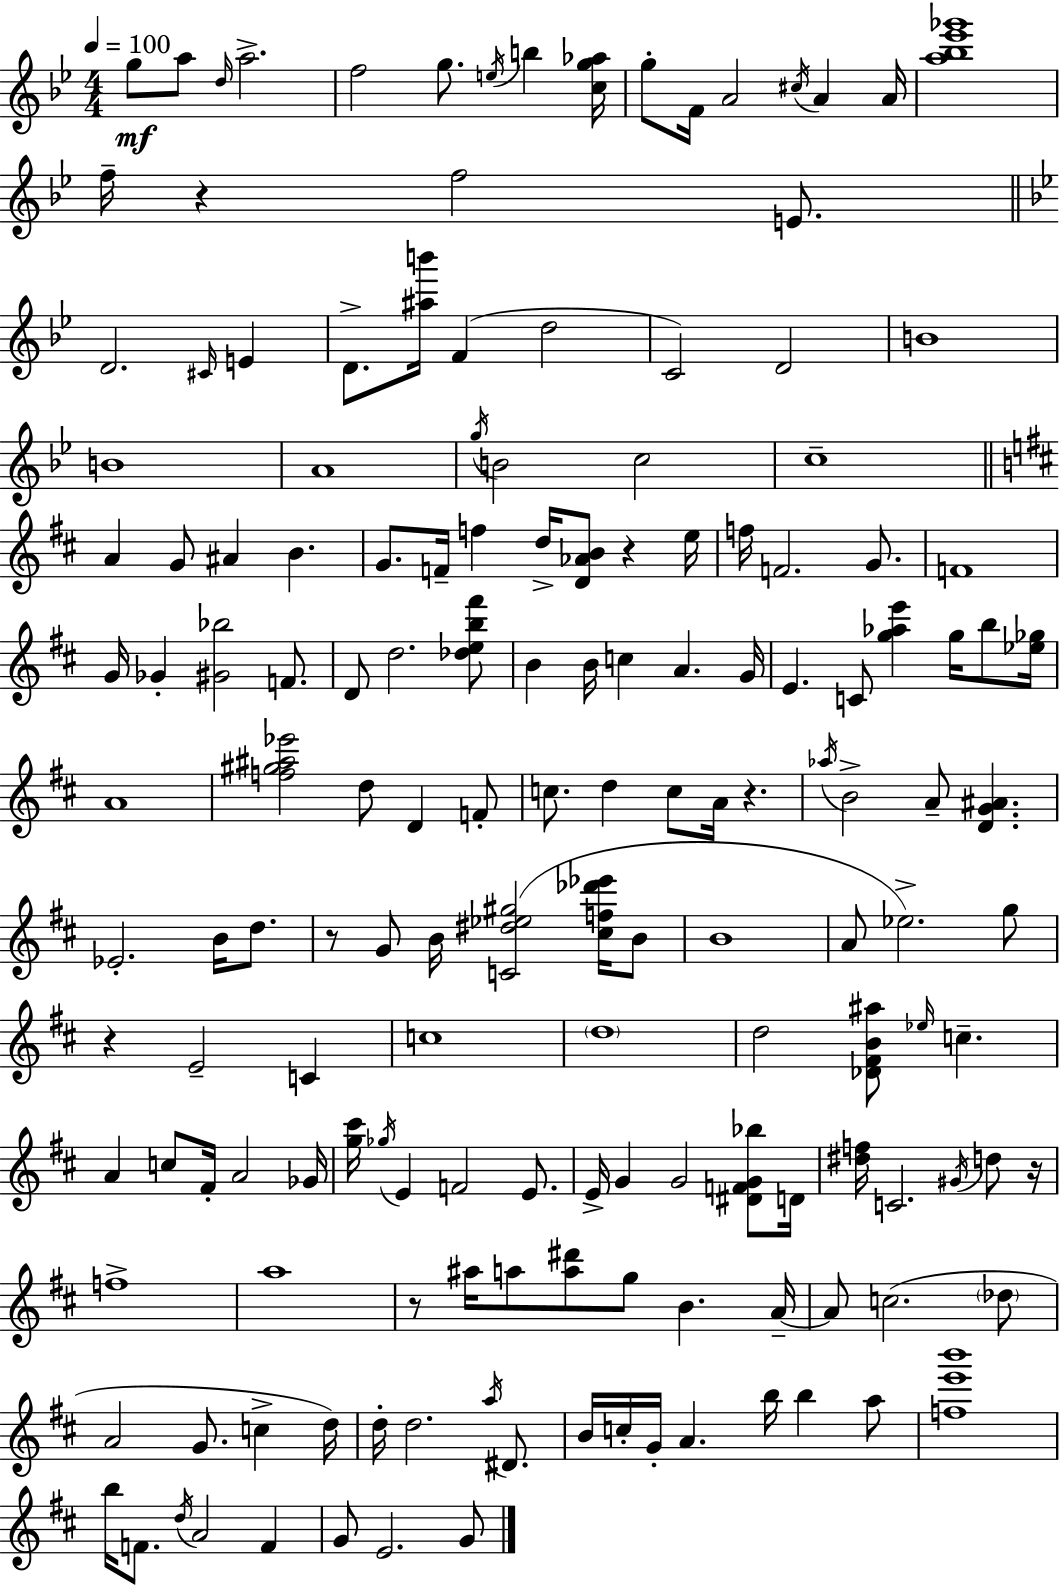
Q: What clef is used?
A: treble